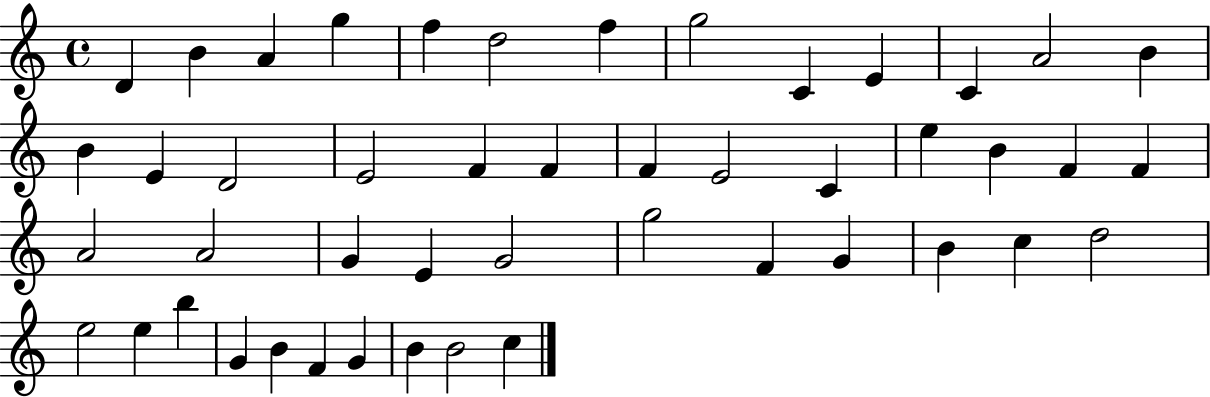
D4/q B4/q A4/q G5/q F5/q D5/h F5/q G5/h C4/q E4/q C4/q A4/h B4/q B4/q E4/q D4/h E4/h F4/q F4/q F4/q E4/h C4/q E5/q B4/q F4/q F4/q A4/h A4/h G4/q E4/q G4/h G5/h F4/q G4/q B4/q C5/q D5/h E5/h E5/q B5/q G4/q B4/q F4/q G4/q B4/q B4/h C5/q